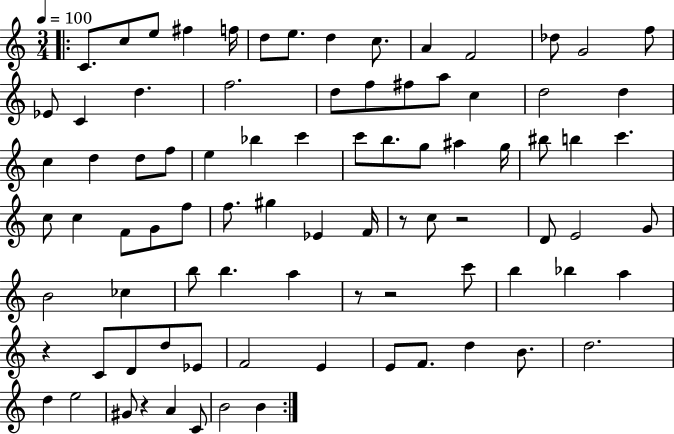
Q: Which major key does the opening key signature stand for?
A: C major